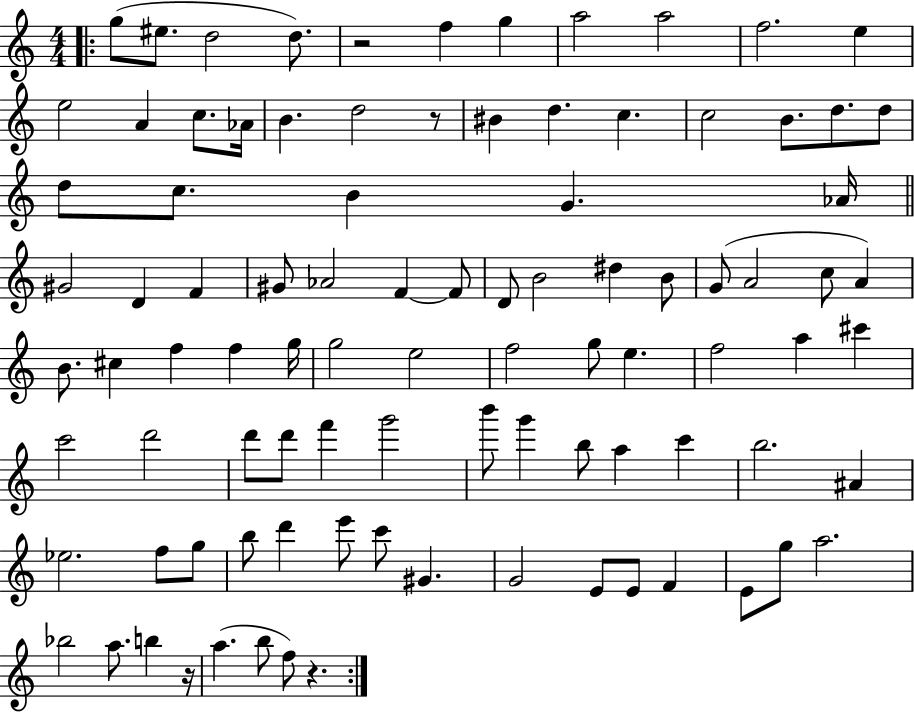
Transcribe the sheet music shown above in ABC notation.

X:1
T:
M:4/4
L:1/8
K:C
|: (g ^e3/2 d4 d3/2) | z4 f2 g2 | a4 a4 | f6 e2 |
e4 A2 c3/2 _A/2 | B3 d4 z | ^B2 d3 c3 | c4 B3/2 d3/2 d |
d c3/2 B2 G3 _A/2 ||
K:C
^G4 D2 F2 | ^G _A4 F2- F | D B4 ^d2 B | (G A4 c A2) |
B3/2 ^c2 f2 f2 g/2 | g4 e4 | f4 g e3 | f4 a2 ^c'2 |
c'4 d'4 | d' d' f'2 g'4 | b' g'2 b a2 c'2 | b6 ^A2 |
_e6 f g | b d'2 e' c' ^G3 | G4 E E F2 | E g a6 |
_b4 a3/2 =b2 z/2 | (a3 b f) z3 :|